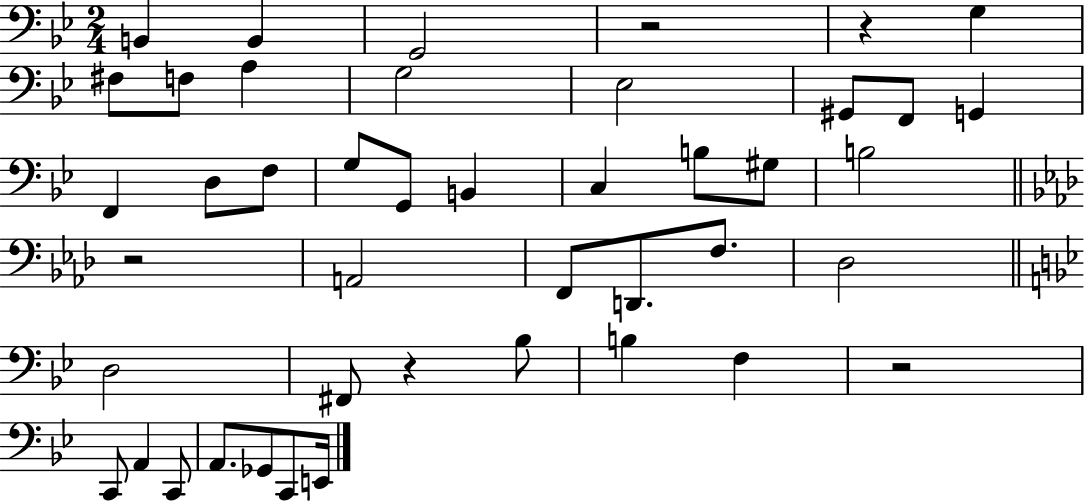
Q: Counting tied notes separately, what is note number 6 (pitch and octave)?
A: F3